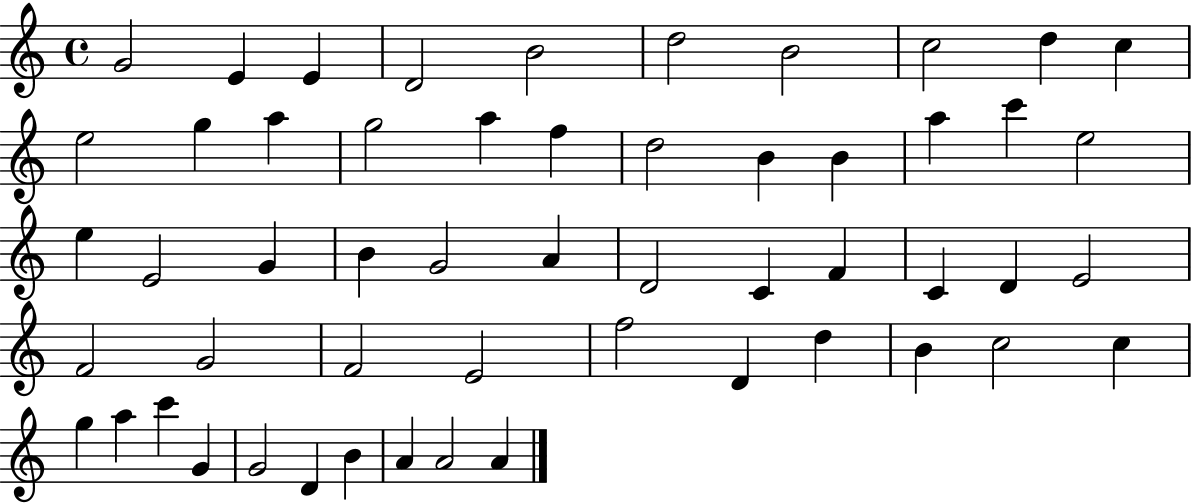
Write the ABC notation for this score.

X:1
T:
M:C
L:1/8
K:C
G4 E2 E2 | D4 B4 | d4 B4 | c4 d2 c2 |
e4 g2 a2 | g4 a2 f2 | d4 B2 B2 | a2 c'2 e4 |
e2 E4 G2 | B2 G4 A2 | D4 C2 F2 | C2 D2 E4 |
F4 G4 | F4 E4 | f4 D2 d2 | B2 c4 c2 |
g2 a2 c'2 G2 | G4 D2 B2 | A2 A4 A2 |]